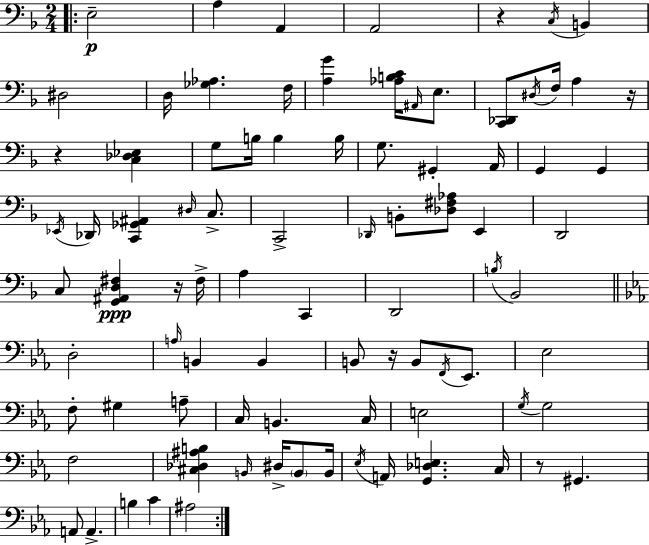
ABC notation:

X:1
T:
M:2/4
L:1/8
K:F clef=bass
|: !p!!tenuto!E,4 | A,2 A,,2 | A,,4 | z2 {/C,/2} =B,,2 |
^D,4 | D,/2 [_G,_A,]3 F,/2 | [A,G]2 [_A,=B,C]/2 {^A,,/2} E,3/2 | [C,,_D,,] {/^D,/2} F,/2 A,2 z/2 |
z2 [C,_D,_E,]2 | G, =B,/2 =B,2 =B,/2 | G,3/2 .^G,,2 A,,/2 | G,,2 G,,2 |
{/_E,,/2} _D,,/2 [C,,_G,,^A,,]2 {^D,/2} !accent!C,3/2 | !accent!C,,4 | {_D,,/2} .=B,, [_D,^F,_A,] E,,2 | D,,4 |
C, !ppp![G,,^A,,D,^F,]2 z/2 !accent!^F,/2 | A,2 C,,2 | D,,4 | {/=B,/2} _B,,4 ||
K:Cm clef=bass
.D,4 | {=A,/2} =B,,2 =B,,2 | =B,, z/2 =B,, {/F,,/2} E,,3/2 | E,4 |
.F, ^G,2 !tenuto!=A, | C,/2 =B,,3 C,/2 | =E,4 | {/G,/2} G,4 |
F,4 | [^C,_D,^A,=B,]2 {=B,,/2} !accent!^D,/2 =B,, =B,,/2 | {/E,/2} =A,,/2 [G,,_D,=E,]3 C,/2 | z ^G,,3 |
=A,, !accent!=A,,3 | =B,2 C2 | ^A,4 :|